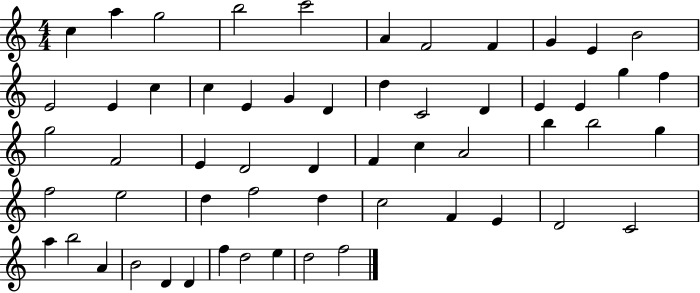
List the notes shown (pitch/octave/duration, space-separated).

C5/q A5/q G5/h B5/h C6/h A4/q F4/h F4/q G4/q E4/q B4/h E4/h E4/q C5/q C5/q E4/q G4/q D4/q D5/q C4/h D4/q E4/q E4/q G5/q F5/q G5/h F4/h E4/q D4/h D4/q F4/q C5/q A4/h B5/q B5/h G5/q F5/h E5/h D5/q F5/h D5/q C5/h F4/q E4/q D4/h C4/h A5/q B5/h A4/q B4/h D4/q D4/q F5/q D5/h E5/q D5/h F5/h